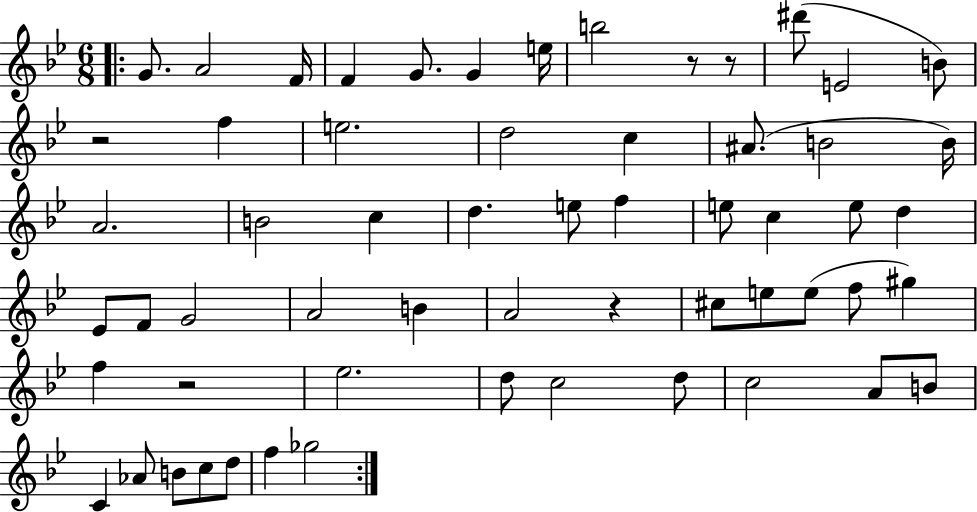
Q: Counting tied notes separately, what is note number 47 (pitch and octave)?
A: B4